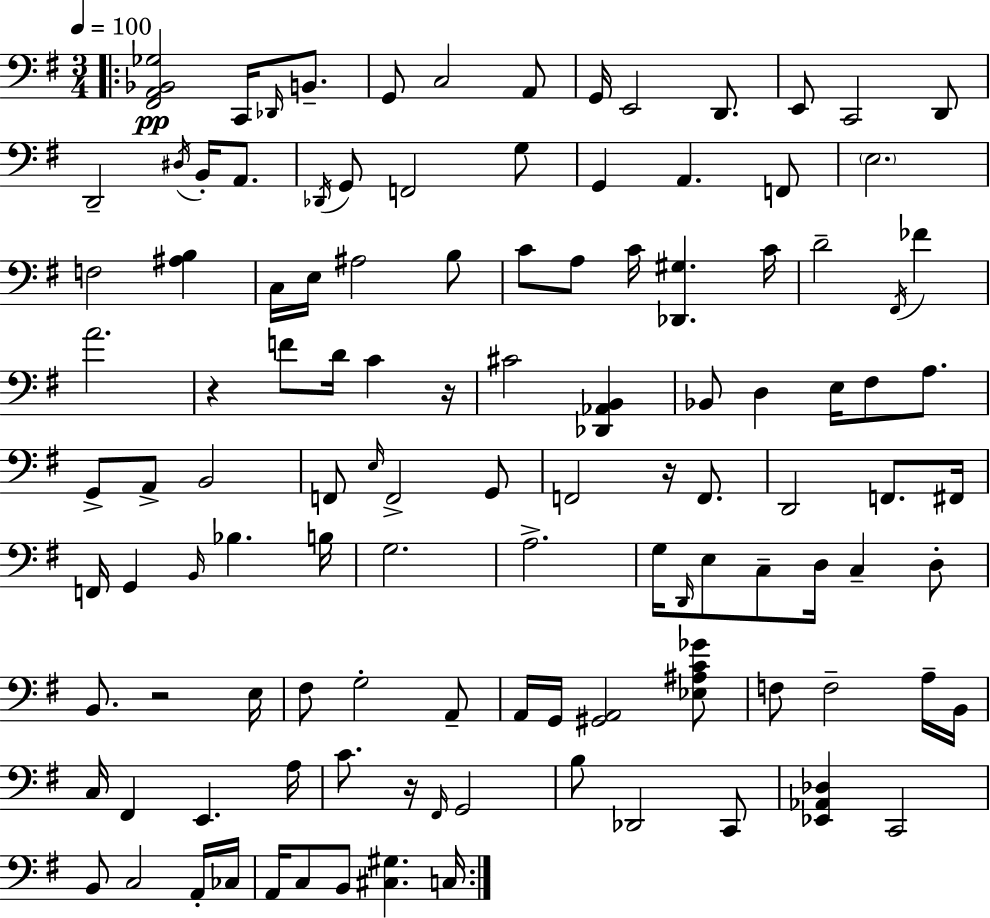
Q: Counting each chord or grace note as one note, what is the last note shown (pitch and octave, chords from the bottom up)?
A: C3